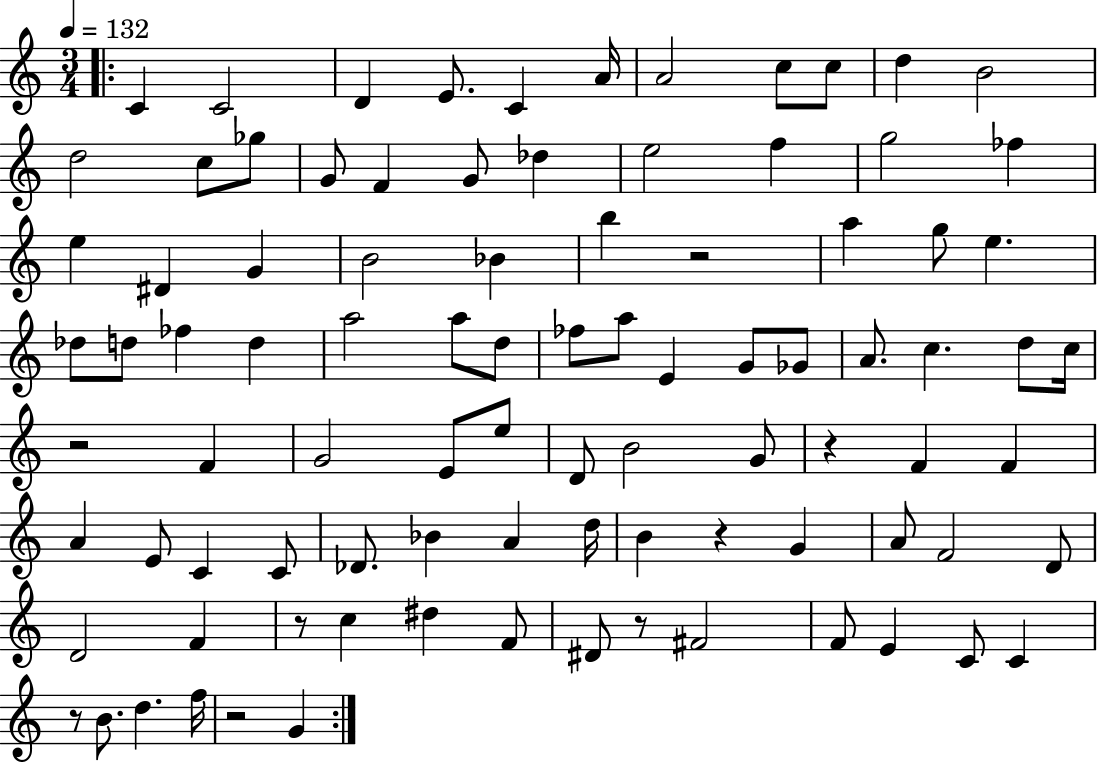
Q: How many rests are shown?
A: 8